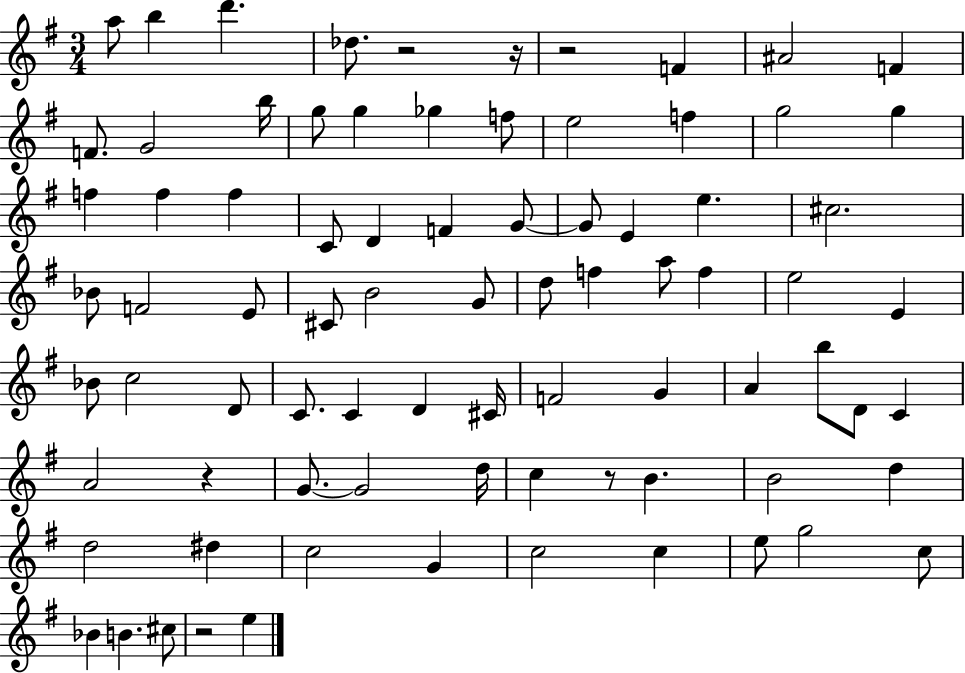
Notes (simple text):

A5/e B5/q D6/q. Db5/e. R/h R/s R/h F4/q A#4/h F4/q F4/e. G4/h B5/s G5/e G5/q Gb5/q F5/e E5/h F5/q G5/h G5/q F5/q F5/q F5/q C4/e D4/q F4/q G4/e G4/e E4/q E5/q. C#5/h. Bb4/e F4/h E4/e C#4/e B4/h G4/e D5/e F5/q A5/e F5/q E5/h E4/q Bb4/e C5/h D4/e C4/e. C4/q D4/q C#4/s F4/h G4/q A4/q B5/e D4/e C4/q A4/h R/q G4/e. G4/h D5/s C5/q R/e B4/q. B4/h D5/q D5/h D#5/q C5/h G4/q C5/h C5/q E5/e G5/h C5/e Bb4/q B4/q. C#5/e R/h E5/q